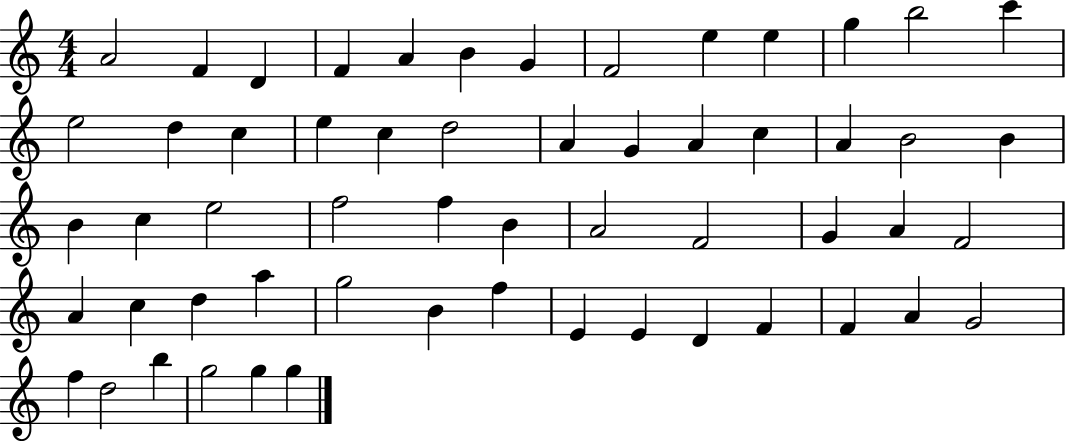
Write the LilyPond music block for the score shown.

{
  \clef treble
  \numericTimeSignature
  \time 4/4
  \key c \major
  a'2 f'4 d'4 | f'4 a'4 b'4 g'4 | f'2 e''4 e''4 | g''4 b''2 c'''4 | \break e''2 d''4 c''4 | e''4 c''4 d''2 | a'4 g'4 a'4 c''4 | a'4 b'2 b'4 | \break b'4 c''4 e''2 | f''2 f''4 b'4 | a'2 f'2 | g'4 a'4 f'2 | \break a'4 c''4 d''4 a''4 | g''2 b'4 f''4 | e'4 e'4 d'4 f'4 | f'4 a'4 g'2 | \break f''4 d''2 b''4 | g''2 g''4 g''4 | \bar "|."
}